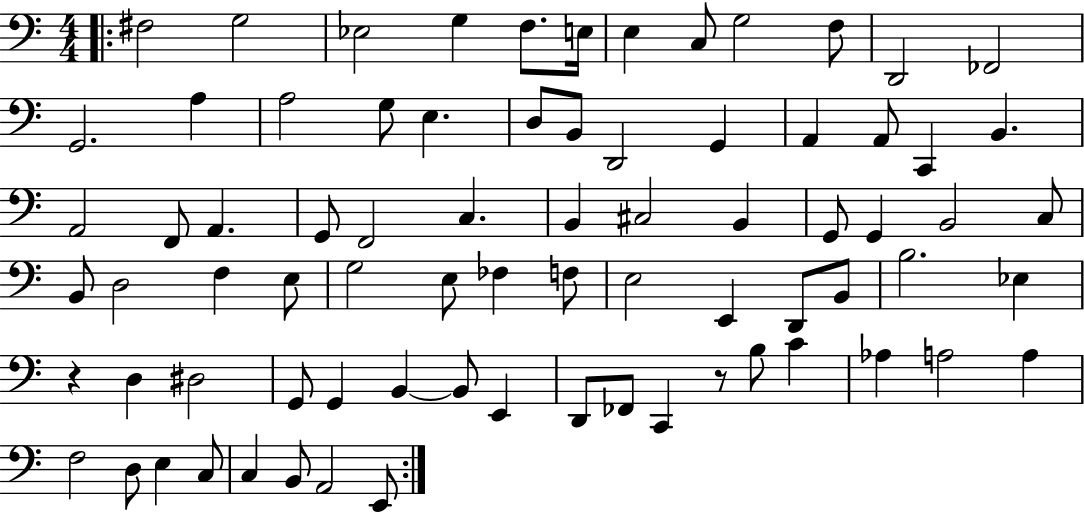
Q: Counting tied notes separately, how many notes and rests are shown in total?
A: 77